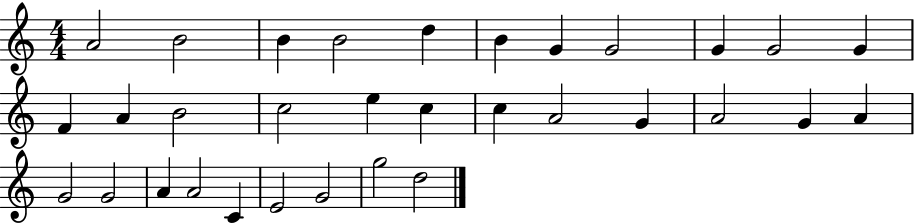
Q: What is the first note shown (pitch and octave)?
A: A4